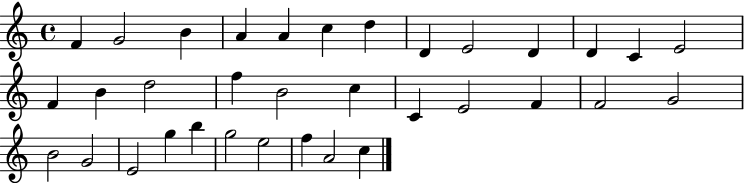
F4/q G4/h B4/q A4/q A4/q C5/q D5/q D4/q E4/h D4/q D4/q C4/q E4/h F4/q B4/q D5/h F5/q B4/h C5/q C4/q E4/h F4/q F4/h G4/h B4/h G4/h E4/h G5/q B5/q G5/h E5/h F5/q A4/h C5/q